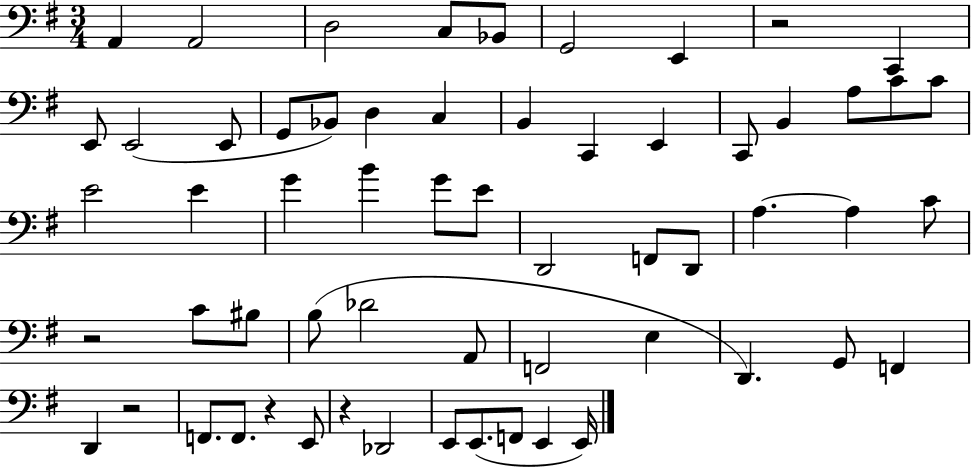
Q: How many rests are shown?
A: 5